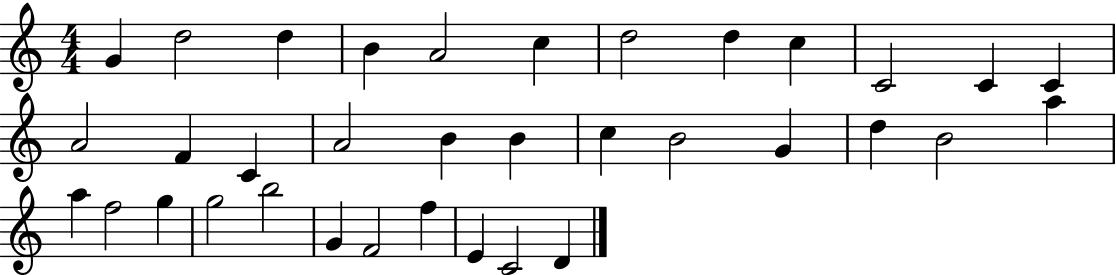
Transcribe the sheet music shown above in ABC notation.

X:1
T:
M:4/4
L:1/8
K:C
G2 d4 d2 | B2 A4 c2 | d4 d2 c2 | C4 C2 C2 |
A4 F2 C2 | A4 B2 B2 | c2 B4 G2 | d2 B4 a2 |
a2 f4 g2 | g4 b4 | G2 F4 f2 | E2 C4 D2 |]